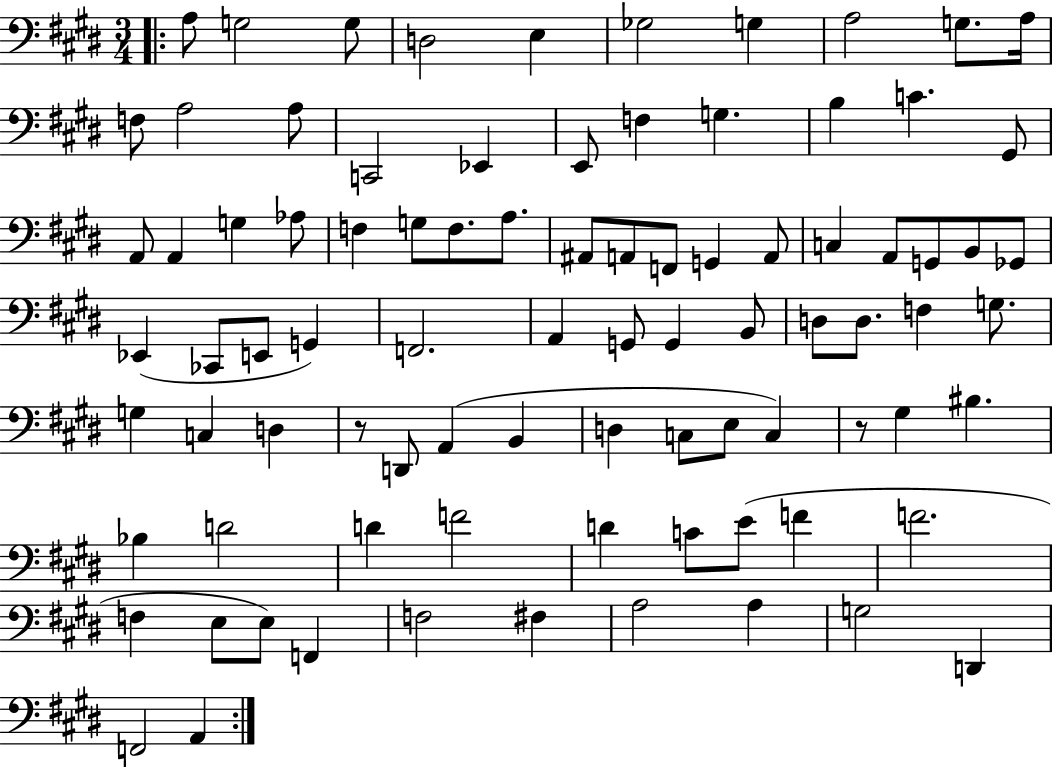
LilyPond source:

{
  \clef bass
  \numericTimeSignature
  \time 3/4
  \key e \major
  \repeat volta 2 { \bar ".|:" a8 g2 g8 | d2 e4 | ges2 g4 | a2 g8. a16 | \break f8 a2 a8 | c,2 ees,4 | e,8 f4 g4. | b4 c'4. gis,8 | \break a,8 a,4 g4 aes8 | f4 g8 f8. a8. | ais,8 a,8 f,8 g,4 a,8 | c4 a,8 g,8 b,8 ges,8 | \break ees,4( ces,8 e,8 g,4) | f,2. | a,4 g,8 g,4 b,8 | d8 d8. f4 g8. | \break g4 c4 d4 | r8 d,8 a,4( b,4 | d4 c8 e8 c4) | r8 gis4 bis4. | \break bes4 d'2 | d'4 f'2 | d'4 c'8 e'8( f'4 | f'2. | \break f4 e8 e8) f,4 | f2 fis4 | a2 a4 | g2 d,4 | \break f,2 a,4 | }
}